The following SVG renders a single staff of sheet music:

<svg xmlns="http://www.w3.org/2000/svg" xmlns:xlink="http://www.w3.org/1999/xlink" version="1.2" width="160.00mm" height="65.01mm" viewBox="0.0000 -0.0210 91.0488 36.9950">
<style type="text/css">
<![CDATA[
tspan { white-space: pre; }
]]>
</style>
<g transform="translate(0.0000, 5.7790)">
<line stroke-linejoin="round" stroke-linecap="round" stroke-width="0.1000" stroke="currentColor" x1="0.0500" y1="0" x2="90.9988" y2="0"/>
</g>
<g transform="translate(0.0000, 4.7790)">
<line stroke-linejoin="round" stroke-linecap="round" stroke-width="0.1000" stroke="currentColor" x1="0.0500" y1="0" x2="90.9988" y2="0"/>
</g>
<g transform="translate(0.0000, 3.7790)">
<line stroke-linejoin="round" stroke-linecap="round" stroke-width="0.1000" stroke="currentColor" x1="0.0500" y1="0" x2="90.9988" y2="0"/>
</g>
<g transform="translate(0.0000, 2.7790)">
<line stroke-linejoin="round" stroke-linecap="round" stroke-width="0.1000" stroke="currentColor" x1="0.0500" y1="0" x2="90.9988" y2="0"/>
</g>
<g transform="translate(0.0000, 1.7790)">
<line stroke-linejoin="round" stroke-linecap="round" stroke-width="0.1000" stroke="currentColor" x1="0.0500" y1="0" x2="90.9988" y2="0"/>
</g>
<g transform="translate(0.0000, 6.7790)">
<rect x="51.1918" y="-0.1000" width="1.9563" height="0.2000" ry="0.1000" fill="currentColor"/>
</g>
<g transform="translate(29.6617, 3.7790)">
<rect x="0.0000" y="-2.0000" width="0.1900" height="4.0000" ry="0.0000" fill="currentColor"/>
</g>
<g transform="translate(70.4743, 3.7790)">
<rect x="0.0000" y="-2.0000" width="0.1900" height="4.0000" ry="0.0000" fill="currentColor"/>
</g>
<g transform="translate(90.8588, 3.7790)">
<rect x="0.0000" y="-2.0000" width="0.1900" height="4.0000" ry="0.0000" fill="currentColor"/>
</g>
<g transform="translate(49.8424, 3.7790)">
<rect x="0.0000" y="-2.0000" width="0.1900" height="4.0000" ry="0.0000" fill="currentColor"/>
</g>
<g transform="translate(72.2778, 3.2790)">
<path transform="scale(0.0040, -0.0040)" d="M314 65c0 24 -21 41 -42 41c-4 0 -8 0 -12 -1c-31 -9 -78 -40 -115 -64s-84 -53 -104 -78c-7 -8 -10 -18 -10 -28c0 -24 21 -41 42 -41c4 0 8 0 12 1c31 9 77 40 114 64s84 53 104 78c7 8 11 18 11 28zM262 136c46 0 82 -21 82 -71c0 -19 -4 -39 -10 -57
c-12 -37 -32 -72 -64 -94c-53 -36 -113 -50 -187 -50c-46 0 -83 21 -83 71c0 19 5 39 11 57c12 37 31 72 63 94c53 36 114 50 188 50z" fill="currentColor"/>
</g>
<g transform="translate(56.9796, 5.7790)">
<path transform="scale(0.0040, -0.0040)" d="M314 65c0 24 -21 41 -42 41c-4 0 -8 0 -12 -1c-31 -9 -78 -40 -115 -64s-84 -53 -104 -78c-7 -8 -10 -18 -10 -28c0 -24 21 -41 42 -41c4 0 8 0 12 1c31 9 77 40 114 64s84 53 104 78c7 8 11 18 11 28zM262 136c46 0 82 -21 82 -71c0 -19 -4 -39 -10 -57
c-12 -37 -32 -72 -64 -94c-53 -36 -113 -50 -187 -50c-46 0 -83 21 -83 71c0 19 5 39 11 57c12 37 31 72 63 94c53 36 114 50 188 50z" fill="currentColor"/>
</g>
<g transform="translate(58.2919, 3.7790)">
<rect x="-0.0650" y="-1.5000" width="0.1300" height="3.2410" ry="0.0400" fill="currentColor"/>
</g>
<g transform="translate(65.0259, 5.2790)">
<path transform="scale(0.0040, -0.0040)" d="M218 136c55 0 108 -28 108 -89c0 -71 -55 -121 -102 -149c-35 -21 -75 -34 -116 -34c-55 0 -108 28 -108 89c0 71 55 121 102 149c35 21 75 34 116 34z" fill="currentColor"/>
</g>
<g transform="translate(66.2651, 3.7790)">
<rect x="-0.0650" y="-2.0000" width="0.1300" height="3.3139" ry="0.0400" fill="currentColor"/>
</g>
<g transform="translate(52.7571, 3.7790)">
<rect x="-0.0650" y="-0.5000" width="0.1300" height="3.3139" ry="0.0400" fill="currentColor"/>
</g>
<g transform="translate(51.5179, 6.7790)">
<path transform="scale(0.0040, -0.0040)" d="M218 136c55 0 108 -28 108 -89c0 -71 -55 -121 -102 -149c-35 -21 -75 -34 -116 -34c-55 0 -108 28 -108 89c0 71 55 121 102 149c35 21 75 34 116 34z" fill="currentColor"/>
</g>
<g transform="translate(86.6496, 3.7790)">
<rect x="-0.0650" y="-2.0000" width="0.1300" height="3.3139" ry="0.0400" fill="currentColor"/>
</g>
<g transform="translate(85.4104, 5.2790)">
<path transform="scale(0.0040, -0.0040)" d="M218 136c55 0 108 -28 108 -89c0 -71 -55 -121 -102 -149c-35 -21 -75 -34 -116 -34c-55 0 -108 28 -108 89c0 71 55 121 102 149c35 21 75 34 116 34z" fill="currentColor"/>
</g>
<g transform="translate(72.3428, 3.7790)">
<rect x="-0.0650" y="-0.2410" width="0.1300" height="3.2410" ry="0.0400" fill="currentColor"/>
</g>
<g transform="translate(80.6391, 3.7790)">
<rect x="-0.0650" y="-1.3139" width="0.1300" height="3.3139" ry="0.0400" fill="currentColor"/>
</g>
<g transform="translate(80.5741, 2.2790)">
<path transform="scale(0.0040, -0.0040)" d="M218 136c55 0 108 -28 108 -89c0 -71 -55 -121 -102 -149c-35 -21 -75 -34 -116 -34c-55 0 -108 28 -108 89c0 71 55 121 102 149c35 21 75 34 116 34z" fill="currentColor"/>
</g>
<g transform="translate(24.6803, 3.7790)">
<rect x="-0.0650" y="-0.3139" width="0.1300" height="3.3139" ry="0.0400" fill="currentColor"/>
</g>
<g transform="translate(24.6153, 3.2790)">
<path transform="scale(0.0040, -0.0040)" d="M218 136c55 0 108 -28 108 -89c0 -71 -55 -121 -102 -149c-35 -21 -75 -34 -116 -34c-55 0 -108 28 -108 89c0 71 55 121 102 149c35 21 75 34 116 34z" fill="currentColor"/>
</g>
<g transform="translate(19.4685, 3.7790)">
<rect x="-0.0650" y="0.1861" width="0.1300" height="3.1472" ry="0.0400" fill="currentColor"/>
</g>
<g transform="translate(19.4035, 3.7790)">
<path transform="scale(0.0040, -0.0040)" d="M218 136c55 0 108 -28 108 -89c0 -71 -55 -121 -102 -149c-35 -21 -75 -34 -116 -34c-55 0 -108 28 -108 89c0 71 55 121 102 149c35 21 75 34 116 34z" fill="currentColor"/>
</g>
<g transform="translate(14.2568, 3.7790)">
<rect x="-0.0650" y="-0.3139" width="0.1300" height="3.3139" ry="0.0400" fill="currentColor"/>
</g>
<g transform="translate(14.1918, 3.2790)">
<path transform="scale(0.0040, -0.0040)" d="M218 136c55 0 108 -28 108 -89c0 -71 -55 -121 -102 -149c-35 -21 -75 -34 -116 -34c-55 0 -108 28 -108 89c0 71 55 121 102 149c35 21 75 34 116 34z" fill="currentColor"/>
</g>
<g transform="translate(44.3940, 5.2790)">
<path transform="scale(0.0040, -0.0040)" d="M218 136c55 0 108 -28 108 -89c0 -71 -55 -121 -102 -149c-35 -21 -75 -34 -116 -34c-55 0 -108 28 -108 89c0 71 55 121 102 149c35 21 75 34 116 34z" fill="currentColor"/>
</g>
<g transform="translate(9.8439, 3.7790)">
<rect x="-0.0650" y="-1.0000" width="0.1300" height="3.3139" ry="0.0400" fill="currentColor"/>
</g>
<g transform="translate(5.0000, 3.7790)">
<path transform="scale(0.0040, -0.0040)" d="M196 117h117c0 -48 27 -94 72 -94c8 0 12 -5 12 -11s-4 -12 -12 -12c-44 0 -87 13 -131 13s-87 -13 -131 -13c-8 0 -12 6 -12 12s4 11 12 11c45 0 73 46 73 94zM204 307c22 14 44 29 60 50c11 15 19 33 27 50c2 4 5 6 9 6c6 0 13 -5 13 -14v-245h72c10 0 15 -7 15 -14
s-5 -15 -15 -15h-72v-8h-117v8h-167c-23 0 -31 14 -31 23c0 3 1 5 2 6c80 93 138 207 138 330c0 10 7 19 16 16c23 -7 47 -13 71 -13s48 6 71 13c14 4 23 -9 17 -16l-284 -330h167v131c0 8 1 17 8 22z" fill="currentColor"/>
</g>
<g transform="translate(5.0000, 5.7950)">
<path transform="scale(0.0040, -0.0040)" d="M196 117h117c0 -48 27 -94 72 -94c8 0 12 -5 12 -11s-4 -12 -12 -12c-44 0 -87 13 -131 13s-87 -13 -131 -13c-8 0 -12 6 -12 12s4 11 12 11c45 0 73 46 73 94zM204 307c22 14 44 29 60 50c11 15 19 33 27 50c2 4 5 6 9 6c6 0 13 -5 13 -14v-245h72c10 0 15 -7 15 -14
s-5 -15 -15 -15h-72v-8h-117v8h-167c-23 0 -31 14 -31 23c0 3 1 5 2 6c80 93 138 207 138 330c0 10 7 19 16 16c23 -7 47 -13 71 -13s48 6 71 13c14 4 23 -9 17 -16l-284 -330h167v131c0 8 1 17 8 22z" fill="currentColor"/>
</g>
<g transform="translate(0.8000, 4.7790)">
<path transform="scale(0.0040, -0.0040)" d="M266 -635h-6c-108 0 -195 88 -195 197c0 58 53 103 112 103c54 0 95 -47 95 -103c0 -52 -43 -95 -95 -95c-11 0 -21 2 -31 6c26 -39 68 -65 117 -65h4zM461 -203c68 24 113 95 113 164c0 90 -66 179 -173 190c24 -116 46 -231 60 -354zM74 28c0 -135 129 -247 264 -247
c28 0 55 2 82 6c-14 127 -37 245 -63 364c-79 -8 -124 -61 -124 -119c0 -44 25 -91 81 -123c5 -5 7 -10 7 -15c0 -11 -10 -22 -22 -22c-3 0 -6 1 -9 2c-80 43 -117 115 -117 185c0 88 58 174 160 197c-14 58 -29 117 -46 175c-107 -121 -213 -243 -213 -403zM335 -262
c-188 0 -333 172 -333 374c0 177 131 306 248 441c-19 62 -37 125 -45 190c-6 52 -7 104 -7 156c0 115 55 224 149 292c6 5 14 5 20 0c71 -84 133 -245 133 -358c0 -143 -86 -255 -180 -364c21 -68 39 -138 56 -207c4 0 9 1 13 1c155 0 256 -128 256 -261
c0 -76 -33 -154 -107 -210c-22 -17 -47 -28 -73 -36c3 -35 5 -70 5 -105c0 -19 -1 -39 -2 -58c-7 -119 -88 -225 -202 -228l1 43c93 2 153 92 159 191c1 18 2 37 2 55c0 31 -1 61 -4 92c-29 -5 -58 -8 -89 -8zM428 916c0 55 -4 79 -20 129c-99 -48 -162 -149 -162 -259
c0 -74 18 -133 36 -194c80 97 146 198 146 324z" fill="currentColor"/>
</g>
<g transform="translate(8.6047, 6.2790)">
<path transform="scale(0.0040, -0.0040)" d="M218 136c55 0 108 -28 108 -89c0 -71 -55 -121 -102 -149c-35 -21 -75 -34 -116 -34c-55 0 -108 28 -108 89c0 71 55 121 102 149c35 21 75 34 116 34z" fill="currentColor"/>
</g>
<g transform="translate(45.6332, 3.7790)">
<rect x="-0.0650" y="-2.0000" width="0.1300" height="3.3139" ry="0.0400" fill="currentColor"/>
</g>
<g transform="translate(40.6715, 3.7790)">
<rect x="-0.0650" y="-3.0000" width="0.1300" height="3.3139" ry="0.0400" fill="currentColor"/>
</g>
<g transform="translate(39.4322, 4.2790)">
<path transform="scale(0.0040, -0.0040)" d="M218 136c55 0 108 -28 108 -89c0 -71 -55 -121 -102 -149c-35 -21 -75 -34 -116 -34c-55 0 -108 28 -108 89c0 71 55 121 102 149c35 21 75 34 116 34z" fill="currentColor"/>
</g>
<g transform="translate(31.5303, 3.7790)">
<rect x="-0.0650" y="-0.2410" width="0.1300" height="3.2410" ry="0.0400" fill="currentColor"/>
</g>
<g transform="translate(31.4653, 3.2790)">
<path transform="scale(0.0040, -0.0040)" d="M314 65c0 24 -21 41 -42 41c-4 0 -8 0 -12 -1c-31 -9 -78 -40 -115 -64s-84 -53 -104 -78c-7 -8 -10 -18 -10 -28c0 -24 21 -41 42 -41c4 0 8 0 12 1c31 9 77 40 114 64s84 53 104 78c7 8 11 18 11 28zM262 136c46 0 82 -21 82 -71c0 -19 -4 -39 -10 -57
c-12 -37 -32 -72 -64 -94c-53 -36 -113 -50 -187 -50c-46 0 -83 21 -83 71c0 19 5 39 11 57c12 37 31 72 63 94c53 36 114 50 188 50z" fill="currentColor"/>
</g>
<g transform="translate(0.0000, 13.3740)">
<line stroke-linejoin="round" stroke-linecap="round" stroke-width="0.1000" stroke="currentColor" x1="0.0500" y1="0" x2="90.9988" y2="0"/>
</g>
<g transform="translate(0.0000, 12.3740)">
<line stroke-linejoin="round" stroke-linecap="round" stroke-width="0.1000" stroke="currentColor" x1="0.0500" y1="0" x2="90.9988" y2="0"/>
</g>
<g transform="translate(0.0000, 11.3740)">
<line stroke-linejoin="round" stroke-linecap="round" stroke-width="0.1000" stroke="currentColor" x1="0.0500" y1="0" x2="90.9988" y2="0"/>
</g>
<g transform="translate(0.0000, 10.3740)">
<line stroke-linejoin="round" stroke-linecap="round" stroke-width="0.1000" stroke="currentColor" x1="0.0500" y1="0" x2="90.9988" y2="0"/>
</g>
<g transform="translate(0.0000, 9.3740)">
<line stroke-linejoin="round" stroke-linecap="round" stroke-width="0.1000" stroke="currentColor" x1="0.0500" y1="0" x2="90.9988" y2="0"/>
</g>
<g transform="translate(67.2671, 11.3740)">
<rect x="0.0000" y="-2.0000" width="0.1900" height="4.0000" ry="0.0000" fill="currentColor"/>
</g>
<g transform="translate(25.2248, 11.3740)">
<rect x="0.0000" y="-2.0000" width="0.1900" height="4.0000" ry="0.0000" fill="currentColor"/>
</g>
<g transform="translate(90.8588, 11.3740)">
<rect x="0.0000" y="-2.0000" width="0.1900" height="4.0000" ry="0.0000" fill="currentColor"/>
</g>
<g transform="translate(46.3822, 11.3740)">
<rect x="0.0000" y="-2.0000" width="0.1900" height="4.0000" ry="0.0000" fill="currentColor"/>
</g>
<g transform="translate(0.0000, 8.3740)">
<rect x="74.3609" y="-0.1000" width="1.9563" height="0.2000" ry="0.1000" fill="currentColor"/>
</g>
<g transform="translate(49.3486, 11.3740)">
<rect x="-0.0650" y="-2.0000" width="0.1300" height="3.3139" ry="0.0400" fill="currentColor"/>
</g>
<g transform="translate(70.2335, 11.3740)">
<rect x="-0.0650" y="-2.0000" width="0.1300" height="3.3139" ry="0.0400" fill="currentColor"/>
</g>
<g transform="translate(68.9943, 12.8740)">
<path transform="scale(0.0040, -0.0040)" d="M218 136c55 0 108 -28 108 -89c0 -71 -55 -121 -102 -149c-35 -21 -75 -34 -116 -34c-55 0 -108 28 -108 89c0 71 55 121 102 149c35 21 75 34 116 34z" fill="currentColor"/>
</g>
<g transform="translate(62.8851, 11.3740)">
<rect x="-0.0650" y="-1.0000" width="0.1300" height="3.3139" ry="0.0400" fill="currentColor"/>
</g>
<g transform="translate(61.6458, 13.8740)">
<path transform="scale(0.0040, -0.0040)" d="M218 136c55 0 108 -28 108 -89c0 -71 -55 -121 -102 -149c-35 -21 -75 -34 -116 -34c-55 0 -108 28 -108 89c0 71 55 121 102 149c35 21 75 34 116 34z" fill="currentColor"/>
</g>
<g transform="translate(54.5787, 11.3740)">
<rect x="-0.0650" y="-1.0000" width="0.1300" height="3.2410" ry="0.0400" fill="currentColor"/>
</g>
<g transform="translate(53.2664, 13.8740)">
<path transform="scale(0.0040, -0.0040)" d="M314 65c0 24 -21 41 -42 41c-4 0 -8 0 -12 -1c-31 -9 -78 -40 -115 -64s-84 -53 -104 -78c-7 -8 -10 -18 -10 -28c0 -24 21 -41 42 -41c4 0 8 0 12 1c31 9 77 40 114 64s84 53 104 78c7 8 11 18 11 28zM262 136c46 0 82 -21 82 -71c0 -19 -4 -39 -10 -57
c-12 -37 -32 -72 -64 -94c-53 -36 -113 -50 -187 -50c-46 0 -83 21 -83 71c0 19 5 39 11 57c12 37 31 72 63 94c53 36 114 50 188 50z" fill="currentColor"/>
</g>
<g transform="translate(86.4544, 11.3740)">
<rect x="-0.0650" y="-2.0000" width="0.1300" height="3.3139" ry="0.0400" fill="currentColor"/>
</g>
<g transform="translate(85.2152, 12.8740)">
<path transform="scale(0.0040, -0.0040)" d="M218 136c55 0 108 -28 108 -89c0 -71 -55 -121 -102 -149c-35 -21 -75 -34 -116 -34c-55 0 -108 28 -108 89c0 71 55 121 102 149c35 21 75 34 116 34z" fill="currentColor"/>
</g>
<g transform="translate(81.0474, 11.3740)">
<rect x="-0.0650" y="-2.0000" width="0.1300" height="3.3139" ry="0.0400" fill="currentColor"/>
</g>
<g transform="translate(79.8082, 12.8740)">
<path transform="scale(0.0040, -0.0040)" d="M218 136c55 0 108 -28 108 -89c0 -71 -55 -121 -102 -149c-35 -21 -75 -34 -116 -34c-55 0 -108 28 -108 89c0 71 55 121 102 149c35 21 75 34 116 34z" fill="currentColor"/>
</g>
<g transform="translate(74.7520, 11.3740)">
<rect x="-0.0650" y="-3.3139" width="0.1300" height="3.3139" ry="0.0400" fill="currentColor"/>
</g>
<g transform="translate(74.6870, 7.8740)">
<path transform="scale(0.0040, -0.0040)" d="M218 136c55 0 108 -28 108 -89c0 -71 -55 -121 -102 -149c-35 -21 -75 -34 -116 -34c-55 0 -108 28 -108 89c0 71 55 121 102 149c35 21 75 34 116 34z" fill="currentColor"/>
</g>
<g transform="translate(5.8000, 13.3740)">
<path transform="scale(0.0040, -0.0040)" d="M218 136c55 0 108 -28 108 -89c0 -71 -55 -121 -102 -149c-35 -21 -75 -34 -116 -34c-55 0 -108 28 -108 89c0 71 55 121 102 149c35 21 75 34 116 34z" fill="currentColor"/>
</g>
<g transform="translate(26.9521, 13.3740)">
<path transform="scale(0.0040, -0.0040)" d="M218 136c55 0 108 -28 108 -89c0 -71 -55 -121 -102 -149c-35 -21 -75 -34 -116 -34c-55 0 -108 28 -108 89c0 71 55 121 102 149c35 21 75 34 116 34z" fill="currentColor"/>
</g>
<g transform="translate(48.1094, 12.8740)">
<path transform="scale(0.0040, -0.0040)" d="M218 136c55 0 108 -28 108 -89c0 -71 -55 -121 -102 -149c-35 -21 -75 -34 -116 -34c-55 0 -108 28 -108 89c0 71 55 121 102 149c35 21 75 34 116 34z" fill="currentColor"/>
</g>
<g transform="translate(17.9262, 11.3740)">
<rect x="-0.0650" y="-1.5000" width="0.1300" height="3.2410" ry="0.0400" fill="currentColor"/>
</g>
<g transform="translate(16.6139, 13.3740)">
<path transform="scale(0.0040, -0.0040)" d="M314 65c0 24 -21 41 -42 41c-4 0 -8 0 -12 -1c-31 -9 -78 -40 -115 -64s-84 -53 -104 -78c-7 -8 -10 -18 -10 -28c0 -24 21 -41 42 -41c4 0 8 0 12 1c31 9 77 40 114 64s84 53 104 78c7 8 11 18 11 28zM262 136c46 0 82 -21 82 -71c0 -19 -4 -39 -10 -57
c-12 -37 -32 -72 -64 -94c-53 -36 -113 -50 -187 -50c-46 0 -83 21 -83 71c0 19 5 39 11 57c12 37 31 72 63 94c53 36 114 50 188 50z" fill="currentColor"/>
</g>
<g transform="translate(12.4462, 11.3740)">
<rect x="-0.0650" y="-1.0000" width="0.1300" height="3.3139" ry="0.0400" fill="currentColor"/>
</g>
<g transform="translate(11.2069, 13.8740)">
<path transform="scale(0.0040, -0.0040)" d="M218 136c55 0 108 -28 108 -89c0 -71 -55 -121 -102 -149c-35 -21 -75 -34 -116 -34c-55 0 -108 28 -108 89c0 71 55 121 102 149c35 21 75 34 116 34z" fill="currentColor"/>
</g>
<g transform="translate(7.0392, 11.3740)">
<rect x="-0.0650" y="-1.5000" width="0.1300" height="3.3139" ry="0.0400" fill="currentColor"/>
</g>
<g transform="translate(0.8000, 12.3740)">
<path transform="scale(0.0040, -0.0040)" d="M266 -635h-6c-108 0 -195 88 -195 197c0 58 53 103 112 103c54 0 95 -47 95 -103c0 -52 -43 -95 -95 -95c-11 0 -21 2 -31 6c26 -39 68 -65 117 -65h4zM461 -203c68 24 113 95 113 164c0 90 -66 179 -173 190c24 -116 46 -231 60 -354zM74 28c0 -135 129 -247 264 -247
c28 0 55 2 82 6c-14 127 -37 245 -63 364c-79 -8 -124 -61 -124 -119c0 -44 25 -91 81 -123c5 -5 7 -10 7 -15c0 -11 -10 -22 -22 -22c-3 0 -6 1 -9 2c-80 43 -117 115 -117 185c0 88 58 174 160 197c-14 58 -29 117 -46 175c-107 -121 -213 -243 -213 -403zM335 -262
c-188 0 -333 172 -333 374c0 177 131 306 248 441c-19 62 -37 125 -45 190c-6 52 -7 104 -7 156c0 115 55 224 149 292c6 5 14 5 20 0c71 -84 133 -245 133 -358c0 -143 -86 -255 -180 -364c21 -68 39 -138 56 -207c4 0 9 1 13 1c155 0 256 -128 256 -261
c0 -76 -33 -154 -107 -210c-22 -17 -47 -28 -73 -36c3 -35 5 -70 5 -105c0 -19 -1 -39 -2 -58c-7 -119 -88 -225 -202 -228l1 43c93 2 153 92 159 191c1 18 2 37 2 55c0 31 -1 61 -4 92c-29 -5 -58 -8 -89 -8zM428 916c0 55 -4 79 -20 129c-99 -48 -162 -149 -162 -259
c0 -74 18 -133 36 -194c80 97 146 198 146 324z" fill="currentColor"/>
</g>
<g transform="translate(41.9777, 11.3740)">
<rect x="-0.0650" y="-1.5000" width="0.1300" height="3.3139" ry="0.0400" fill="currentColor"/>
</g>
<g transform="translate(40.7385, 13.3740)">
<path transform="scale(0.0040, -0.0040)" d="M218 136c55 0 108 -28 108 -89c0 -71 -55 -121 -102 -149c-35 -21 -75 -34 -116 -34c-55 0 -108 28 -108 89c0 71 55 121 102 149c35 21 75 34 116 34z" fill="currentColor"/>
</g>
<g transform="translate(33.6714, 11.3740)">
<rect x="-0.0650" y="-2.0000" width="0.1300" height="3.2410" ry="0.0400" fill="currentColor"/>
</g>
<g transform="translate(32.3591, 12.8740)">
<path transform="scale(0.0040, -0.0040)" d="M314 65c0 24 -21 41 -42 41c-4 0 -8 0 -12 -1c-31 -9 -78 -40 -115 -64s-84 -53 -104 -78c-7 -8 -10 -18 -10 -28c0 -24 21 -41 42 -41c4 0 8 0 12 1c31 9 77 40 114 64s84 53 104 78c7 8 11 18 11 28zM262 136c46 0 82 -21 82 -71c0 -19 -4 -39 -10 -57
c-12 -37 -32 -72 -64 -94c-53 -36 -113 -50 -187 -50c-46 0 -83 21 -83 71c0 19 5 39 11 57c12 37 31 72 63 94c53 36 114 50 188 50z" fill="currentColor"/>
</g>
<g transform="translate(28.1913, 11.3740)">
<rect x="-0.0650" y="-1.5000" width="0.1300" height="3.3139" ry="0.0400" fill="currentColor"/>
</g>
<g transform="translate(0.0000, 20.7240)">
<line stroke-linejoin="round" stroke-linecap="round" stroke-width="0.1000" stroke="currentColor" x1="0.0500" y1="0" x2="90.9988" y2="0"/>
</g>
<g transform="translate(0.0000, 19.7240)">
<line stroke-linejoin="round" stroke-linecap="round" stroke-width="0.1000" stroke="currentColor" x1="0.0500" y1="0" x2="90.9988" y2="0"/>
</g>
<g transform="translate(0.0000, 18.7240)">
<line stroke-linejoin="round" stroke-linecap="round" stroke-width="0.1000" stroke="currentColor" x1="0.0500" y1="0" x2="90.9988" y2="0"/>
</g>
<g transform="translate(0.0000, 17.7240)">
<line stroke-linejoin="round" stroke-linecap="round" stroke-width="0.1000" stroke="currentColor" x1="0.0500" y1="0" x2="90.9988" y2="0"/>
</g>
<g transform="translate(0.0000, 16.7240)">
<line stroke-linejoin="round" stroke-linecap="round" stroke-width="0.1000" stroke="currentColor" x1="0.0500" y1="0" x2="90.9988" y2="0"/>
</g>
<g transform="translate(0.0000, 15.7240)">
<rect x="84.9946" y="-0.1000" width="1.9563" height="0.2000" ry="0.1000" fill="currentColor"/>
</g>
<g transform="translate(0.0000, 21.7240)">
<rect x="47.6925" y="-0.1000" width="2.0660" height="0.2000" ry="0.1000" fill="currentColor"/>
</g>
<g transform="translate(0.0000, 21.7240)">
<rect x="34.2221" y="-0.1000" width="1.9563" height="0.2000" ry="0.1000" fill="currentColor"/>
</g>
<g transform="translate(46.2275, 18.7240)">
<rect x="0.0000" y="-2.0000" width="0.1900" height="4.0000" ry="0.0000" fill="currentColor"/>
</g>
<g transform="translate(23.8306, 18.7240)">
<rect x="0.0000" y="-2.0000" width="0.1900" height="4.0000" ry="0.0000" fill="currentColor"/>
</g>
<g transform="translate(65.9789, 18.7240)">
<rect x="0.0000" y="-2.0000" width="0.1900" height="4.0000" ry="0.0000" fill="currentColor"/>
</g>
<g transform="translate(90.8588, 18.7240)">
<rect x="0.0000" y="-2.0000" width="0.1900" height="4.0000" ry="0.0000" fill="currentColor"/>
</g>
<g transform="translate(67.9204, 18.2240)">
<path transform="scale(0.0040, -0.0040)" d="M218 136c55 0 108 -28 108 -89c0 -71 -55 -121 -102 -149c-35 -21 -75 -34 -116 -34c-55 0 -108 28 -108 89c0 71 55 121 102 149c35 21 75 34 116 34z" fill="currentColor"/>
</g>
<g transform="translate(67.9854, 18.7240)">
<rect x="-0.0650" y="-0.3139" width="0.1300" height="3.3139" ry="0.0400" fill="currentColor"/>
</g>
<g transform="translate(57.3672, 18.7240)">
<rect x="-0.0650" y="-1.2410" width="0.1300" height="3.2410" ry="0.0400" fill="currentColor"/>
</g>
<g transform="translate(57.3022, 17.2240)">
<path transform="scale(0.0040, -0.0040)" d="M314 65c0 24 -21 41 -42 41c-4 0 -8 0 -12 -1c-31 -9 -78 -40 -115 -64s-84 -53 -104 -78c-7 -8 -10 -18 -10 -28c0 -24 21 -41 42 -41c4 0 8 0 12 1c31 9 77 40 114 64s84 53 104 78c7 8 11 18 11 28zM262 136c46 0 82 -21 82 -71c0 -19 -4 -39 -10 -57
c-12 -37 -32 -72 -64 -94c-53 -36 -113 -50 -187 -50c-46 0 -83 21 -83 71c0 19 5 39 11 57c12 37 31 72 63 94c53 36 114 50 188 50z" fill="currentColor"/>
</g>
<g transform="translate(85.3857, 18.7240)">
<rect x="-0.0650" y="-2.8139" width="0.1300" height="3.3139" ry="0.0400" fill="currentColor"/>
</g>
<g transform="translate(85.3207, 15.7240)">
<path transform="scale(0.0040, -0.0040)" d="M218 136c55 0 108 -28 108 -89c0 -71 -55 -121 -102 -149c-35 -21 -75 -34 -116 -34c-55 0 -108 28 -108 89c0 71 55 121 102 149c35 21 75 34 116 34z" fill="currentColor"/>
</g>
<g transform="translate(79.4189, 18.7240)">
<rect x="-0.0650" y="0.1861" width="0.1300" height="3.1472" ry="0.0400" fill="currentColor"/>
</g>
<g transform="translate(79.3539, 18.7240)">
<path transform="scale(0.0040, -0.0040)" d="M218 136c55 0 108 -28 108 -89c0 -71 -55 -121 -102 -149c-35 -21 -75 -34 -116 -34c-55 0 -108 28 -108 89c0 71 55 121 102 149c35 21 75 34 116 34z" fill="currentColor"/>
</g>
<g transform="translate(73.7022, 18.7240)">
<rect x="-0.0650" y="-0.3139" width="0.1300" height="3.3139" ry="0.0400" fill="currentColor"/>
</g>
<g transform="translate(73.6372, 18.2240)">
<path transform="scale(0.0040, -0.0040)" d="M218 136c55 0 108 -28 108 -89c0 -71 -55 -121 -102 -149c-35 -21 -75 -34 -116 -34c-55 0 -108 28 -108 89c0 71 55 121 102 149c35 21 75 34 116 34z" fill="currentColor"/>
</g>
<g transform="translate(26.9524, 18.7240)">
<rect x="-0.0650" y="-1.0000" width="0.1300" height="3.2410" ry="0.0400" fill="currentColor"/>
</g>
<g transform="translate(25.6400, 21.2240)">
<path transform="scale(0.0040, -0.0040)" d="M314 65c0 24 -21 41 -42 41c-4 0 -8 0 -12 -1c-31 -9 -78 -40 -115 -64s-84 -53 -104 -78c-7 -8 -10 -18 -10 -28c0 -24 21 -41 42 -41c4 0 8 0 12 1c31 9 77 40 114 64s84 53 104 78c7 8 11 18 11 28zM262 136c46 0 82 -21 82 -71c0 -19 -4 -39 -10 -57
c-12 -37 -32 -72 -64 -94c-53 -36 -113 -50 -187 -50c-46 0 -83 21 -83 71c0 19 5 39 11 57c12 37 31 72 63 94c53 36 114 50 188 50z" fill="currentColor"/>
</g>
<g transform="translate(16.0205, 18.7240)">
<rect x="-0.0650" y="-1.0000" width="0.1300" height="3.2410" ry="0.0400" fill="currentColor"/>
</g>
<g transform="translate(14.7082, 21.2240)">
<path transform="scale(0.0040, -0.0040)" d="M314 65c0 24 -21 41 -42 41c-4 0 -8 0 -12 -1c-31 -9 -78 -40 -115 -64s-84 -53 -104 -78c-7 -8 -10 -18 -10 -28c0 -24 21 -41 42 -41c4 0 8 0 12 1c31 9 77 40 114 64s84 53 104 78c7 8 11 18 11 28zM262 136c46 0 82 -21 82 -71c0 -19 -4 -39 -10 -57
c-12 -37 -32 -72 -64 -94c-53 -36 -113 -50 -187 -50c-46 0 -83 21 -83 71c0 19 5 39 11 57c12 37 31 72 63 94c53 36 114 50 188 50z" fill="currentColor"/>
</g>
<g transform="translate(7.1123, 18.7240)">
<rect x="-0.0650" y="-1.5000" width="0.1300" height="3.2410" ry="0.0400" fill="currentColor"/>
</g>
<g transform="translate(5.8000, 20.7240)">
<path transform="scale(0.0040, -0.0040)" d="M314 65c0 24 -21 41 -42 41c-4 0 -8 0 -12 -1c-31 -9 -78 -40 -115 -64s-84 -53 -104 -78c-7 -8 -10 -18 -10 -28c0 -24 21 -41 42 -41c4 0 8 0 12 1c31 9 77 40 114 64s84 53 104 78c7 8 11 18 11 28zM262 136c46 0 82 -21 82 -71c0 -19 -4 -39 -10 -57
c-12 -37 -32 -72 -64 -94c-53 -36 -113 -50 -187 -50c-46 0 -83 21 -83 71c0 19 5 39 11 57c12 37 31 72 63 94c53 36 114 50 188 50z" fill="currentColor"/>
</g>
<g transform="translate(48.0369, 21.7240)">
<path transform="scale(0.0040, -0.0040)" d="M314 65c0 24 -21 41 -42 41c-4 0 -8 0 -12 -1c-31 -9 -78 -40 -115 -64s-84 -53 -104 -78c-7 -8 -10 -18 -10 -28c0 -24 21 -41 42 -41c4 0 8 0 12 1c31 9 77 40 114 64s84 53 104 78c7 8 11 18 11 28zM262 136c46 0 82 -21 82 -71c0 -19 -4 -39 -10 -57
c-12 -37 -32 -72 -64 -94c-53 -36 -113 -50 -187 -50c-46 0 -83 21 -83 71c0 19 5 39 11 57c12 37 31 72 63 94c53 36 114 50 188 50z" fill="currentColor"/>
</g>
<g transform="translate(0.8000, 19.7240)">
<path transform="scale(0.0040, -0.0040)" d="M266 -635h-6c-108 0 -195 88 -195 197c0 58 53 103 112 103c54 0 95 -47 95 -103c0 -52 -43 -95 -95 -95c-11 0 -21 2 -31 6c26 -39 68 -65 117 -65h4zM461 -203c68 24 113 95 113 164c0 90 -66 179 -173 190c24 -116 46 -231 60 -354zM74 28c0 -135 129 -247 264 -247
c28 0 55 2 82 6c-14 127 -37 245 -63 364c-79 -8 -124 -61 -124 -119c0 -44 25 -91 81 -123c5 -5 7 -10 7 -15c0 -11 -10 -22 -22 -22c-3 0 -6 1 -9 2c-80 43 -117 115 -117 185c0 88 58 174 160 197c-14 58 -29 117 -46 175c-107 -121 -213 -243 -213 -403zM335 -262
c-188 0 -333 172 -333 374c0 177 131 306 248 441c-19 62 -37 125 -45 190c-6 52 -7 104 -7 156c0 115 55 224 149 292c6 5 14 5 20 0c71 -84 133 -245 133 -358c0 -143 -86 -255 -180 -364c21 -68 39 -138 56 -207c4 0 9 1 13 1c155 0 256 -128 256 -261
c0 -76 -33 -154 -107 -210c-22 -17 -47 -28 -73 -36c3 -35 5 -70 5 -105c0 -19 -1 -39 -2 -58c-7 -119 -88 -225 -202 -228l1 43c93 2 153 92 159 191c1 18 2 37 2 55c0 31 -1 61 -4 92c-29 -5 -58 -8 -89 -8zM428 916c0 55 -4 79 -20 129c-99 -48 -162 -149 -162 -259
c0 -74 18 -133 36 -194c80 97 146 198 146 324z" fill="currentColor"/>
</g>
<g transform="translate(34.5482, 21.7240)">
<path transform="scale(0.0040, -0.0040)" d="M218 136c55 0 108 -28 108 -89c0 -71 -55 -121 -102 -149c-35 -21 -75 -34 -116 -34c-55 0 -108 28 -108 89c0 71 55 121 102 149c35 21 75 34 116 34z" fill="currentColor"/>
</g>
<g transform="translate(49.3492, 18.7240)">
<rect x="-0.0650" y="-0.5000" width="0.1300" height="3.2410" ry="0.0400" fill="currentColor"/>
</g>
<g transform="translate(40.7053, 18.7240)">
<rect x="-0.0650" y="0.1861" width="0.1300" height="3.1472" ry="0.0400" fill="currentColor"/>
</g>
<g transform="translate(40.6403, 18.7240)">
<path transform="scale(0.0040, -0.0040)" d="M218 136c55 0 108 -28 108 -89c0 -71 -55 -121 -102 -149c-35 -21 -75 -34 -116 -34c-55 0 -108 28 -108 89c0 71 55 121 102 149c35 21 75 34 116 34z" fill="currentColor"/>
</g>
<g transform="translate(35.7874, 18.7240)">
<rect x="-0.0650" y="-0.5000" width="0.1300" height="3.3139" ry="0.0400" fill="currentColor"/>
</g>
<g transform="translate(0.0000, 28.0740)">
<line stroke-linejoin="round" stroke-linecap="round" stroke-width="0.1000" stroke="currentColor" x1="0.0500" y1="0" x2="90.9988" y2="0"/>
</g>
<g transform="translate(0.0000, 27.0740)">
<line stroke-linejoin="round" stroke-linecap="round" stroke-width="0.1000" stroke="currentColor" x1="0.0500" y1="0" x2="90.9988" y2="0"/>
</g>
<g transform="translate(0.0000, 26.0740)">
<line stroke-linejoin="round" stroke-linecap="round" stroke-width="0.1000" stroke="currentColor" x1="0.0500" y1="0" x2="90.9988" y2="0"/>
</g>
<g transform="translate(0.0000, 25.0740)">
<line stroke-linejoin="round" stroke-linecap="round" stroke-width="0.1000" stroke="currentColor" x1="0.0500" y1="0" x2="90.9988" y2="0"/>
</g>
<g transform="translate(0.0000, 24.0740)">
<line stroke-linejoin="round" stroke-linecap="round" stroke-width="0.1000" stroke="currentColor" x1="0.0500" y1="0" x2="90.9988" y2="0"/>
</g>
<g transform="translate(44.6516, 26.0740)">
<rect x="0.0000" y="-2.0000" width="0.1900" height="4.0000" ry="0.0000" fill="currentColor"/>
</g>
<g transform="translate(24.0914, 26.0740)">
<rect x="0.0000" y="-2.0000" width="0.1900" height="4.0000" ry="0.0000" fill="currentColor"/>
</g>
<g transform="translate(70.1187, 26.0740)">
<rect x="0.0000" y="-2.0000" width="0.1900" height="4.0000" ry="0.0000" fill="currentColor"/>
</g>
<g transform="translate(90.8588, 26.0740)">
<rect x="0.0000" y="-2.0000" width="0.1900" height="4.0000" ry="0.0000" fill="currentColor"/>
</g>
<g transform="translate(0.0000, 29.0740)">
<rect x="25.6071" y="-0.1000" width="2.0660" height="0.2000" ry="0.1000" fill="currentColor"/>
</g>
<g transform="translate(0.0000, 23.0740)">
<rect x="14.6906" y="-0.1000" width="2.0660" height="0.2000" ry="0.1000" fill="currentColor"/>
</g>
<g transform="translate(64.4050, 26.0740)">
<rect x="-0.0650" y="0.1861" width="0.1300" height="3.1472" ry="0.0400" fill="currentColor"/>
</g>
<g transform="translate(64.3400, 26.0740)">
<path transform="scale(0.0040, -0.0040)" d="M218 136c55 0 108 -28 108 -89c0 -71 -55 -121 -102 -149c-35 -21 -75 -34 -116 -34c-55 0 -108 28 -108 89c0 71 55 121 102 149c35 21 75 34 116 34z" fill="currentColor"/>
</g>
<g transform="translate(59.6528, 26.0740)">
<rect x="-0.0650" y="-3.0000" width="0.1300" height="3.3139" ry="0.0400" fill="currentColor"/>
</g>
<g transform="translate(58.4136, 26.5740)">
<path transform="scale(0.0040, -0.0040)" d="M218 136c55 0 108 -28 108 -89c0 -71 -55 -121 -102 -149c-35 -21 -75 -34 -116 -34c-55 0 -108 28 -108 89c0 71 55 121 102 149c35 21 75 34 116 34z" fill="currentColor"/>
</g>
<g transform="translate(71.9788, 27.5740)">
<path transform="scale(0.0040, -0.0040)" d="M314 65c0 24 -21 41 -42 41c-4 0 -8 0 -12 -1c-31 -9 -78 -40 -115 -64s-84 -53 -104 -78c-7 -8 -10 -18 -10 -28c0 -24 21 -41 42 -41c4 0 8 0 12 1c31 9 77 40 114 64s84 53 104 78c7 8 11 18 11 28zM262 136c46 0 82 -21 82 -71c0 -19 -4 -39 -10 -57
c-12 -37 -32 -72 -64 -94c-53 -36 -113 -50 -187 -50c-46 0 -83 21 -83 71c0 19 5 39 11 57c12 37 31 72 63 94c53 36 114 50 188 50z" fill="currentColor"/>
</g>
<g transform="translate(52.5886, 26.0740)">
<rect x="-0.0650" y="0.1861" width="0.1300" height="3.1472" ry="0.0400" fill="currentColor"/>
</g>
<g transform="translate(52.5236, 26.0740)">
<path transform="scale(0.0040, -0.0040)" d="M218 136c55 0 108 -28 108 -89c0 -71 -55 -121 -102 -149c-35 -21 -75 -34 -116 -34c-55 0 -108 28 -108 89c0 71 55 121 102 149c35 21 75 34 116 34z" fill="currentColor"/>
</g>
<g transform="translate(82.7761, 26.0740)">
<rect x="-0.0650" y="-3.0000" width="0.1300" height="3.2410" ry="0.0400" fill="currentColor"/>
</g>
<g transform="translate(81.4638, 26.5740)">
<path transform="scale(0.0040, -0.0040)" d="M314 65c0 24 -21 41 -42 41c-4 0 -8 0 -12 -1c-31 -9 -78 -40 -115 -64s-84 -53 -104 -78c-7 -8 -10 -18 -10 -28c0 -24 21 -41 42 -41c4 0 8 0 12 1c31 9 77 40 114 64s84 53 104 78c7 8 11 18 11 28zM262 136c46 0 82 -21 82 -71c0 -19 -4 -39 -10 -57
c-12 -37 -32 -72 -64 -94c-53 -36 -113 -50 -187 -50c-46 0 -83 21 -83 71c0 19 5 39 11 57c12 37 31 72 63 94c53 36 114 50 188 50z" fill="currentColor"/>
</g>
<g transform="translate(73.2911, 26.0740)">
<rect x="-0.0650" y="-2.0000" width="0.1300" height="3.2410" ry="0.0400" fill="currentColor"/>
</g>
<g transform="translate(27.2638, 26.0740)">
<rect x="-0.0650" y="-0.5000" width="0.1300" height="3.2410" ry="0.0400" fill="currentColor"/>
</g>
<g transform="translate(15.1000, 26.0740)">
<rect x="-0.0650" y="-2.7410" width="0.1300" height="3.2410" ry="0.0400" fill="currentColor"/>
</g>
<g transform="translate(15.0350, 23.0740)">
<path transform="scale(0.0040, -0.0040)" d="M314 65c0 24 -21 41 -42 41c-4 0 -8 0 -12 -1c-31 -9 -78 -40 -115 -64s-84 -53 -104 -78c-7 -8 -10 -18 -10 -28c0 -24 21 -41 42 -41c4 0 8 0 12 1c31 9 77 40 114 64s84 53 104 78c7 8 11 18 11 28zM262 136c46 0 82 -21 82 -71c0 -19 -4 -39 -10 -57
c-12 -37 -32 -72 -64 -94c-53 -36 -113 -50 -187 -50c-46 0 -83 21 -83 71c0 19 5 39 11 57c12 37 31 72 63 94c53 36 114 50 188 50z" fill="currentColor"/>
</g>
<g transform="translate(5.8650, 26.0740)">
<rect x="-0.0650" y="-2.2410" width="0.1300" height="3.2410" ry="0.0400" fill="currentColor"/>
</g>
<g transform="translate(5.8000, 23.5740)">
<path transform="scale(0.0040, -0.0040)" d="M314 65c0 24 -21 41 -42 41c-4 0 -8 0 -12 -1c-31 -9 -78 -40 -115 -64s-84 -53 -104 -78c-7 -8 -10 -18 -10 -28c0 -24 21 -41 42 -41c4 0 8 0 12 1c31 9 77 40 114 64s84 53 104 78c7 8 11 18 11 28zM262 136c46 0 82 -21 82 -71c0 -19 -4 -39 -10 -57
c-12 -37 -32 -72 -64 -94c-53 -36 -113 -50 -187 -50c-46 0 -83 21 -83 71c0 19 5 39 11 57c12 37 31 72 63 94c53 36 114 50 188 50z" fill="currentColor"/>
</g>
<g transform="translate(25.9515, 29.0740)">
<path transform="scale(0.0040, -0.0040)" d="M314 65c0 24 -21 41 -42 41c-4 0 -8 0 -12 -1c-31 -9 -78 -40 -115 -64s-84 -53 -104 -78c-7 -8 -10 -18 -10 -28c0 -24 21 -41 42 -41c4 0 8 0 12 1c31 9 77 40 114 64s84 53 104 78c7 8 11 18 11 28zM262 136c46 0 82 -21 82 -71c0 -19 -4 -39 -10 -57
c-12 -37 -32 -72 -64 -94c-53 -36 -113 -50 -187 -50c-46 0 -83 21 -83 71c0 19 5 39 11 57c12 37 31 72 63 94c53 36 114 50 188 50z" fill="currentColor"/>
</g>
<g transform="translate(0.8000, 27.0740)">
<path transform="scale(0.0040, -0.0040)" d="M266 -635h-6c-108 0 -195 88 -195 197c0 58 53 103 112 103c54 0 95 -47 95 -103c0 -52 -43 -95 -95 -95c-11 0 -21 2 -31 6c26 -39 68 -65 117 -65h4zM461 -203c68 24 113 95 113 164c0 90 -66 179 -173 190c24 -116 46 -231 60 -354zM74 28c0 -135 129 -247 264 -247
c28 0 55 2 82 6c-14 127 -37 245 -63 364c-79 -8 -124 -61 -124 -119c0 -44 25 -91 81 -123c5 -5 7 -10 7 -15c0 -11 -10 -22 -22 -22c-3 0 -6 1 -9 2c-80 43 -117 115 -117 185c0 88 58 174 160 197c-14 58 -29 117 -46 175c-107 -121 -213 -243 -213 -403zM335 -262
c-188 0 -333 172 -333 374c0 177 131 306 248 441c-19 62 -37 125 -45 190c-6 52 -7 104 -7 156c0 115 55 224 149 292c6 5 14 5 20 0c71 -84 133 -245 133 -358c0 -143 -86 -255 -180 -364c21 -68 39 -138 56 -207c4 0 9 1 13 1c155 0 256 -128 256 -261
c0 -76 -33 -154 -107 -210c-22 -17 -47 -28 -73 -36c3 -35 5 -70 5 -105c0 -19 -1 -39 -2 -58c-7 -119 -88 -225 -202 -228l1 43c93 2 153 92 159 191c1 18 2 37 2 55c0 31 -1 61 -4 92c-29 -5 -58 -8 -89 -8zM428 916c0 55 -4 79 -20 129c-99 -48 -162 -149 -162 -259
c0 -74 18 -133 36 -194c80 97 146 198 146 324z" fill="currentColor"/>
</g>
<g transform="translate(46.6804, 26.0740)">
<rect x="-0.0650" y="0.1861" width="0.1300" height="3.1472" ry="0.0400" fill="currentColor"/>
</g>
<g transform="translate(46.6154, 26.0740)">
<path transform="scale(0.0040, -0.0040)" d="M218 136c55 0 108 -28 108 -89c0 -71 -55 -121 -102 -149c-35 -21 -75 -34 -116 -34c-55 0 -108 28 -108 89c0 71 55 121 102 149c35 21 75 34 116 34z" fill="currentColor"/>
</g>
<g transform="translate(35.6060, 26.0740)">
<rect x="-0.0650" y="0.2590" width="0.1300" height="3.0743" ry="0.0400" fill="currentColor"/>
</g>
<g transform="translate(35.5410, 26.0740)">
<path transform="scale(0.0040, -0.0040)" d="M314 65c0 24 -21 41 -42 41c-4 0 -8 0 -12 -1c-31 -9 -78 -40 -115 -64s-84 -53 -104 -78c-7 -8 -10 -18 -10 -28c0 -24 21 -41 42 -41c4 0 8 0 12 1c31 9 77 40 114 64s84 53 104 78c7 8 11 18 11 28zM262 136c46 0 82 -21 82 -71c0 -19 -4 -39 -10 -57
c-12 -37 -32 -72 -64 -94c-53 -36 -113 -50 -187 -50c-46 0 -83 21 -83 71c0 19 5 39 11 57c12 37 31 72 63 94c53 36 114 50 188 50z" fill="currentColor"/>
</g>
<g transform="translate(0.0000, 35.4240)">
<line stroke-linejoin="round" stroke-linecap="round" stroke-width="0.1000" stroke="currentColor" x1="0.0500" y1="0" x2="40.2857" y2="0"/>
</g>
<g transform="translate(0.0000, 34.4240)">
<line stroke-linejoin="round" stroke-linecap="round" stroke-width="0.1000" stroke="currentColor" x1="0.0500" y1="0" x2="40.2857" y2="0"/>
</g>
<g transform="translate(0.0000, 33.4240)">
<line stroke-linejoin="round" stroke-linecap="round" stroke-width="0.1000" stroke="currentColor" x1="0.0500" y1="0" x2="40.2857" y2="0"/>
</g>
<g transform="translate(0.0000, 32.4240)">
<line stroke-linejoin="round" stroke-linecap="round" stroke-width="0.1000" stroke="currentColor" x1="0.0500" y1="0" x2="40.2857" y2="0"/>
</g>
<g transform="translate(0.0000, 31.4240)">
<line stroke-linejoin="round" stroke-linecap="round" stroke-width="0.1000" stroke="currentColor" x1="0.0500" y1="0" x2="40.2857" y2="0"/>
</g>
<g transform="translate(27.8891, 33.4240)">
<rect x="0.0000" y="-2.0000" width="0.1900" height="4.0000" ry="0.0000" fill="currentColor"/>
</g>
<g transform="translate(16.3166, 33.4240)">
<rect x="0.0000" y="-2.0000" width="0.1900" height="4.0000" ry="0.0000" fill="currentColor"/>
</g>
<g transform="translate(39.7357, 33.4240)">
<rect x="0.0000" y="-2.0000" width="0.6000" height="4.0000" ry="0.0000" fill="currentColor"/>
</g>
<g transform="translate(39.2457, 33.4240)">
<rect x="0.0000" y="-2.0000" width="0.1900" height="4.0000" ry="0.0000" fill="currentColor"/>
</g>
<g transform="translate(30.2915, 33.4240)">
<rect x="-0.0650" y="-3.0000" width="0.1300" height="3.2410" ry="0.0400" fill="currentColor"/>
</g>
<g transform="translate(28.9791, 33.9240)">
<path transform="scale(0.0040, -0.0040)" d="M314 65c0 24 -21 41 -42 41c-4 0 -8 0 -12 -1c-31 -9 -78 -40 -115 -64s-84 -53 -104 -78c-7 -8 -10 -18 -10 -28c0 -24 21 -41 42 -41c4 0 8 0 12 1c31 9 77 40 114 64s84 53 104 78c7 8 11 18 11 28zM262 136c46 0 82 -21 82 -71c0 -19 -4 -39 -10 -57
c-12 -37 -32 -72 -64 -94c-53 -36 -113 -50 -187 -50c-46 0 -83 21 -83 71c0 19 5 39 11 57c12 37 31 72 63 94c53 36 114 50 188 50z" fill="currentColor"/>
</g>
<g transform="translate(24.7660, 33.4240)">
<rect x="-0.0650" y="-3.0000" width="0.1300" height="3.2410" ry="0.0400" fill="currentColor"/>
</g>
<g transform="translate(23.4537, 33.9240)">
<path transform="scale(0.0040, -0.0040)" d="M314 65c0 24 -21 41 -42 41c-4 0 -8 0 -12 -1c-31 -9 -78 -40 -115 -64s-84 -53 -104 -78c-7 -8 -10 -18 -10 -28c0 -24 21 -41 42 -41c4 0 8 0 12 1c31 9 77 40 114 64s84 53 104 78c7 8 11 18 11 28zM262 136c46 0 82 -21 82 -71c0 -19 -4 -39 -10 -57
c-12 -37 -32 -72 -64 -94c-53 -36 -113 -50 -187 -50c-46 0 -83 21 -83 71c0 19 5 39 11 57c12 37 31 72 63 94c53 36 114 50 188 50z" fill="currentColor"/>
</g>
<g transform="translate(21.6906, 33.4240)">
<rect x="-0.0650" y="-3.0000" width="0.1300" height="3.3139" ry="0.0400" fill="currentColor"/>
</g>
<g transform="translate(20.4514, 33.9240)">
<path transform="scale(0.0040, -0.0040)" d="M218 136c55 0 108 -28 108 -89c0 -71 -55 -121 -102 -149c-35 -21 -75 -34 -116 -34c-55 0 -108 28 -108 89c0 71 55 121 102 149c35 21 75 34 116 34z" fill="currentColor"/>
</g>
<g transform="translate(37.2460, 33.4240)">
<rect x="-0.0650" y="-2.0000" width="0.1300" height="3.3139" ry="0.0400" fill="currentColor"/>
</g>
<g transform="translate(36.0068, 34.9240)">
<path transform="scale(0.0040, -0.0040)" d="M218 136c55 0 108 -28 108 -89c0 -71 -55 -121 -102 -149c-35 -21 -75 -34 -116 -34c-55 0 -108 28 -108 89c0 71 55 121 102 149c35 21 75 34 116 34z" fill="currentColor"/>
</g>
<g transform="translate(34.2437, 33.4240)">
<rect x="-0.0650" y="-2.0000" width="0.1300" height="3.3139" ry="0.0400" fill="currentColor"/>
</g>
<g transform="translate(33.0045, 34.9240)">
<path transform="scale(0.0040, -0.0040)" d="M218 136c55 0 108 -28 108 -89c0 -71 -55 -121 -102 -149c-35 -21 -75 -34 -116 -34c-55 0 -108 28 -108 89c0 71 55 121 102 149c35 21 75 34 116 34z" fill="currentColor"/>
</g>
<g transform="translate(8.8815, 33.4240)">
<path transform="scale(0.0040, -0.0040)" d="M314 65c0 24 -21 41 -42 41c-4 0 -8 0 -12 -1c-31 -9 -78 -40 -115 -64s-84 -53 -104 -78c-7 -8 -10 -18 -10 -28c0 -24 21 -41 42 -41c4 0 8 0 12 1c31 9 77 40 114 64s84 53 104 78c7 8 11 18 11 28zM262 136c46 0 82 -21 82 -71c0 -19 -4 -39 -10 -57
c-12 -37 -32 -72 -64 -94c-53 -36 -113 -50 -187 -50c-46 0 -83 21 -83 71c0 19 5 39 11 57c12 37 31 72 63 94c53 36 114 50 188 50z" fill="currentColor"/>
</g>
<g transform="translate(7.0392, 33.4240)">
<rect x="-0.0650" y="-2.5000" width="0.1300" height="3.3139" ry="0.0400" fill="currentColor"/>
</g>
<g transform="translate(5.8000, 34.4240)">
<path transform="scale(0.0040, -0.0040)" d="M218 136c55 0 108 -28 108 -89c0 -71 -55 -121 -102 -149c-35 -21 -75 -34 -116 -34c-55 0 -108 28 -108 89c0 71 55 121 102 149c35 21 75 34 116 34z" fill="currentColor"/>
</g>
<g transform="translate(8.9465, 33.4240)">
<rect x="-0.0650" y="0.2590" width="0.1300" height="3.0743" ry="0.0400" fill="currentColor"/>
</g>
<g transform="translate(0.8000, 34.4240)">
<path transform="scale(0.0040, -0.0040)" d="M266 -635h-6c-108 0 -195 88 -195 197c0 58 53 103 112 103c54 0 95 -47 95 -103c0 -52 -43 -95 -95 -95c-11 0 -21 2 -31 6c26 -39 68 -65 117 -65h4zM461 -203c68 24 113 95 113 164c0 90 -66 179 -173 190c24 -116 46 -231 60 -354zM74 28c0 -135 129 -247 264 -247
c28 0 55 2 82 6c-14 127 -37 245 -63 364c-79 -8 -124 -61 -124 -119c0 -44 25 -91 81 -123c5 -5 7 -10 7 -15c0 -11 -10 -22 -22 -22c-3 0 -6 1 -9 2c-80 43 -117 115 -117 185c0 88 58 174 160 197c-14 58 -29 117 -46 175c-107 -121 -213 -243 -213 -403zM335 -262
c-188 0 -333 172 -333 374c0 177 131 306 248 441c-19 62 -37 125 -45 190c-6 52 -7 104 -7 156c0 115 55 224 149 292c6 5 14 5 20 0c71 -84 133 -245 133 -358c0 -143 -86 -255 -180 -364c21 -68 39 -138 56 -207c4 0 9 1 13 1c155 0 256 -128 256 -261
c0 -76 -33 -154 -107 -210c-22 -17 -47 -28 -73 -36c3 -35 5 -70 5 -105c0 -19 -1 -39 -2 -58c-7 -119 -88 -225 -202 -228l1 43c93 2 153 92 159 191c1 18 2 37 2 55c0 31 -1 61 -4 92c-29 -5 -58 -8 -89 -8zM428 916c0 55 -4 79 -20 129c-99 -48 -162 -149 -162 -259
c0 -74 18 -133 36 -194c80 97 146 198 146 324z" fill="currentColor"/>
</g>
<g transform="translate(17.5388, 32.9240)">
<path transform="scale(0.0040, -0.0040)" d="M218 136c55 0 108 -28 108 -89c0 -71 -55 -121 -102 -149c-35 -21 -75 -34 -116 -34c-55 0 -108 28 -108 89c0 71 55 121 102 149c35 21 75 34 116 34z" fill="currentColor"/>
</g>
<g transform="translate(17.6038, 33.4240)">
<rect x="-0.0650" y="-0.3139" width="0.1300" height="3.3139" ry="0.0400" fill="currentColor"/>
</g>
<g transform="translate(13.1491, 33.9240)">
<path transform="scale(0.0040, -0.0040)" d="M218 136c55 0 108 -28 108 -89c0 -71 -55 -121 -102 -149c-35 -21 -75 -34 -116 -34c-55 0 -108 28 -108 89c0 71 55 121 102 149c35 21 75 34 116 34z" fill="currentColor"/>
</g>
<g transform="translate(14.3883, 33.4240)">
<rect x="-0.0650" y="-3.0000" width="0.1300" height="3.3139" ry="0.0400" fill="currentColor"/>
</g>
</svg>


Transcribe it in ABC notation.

X:1
T:
M:4/4
L:1/8
K:C
D2 c2 B2 c2 | c4 A2 F2 | C2 E4 F2 | c4 e2 F2 |
E2 D2 E4 | E2 F4 E2 | F2 D4 D2 | F2 b2 F2 F2 |
E4 D4 | D4 C2 B2 | C4 e4 | c2 c2 B2 a2 |
g4 a4 | C4 B4 | B2 B2 A2 B2 | F4 A4 |
G2 B4 A2 | c2 A2 A4 | A4 F2 F2 |]